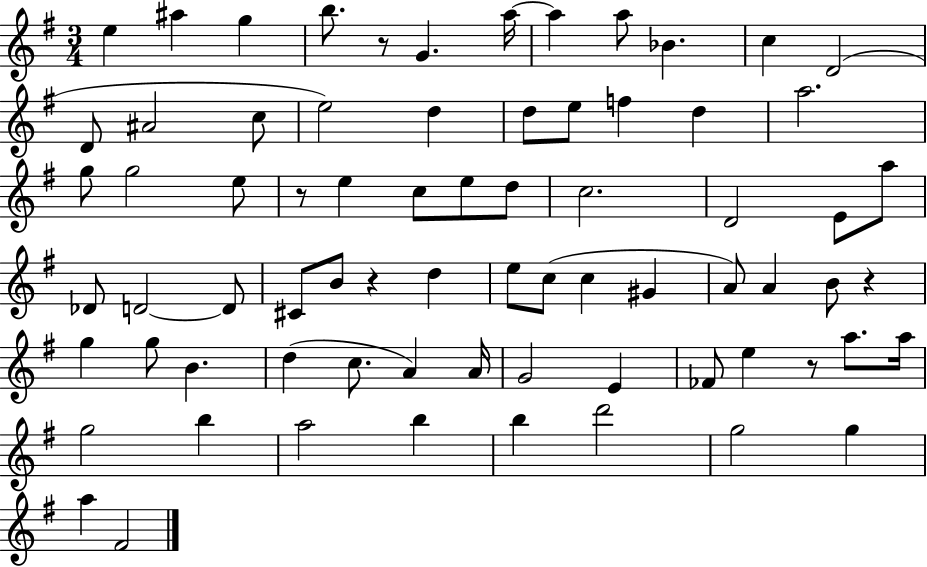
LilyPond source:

{
  \clef treble
  \numericTimeSignature
  \time 3/4
  \key g \major
  e''4 ais''4 g''4 | b''8. r8 g'4. a''16~ | a''4 a''8 bes'4. | c''4 d'2( | \break d'8 ais'2 c''8 | e''2) d''4 | d''8 e''8 f''4 d''4 | a''2. | \break g''8 g''2 e''8 | r8 e''4 c''8 e''8 d''8 | c''2. | d'2 e'8 a''8 | \break des'8 d'2~ d'8 | cis'8 b'8 r4 d''4 | e''8 c''8( c''4 gis'4 | a'8) a'4 b'8 r4 | \break g''4 g''8 b'4. | d''4( c''8. a'4) a'16 | g'2 e'4 | fes'8 e''4 r8 a''8. a''16 | \break g''2 b''4 | a''2 b''4 | b''4 d'''2 | g''2 g''4 | \break a''4 fis'2 | \bar "|."
}